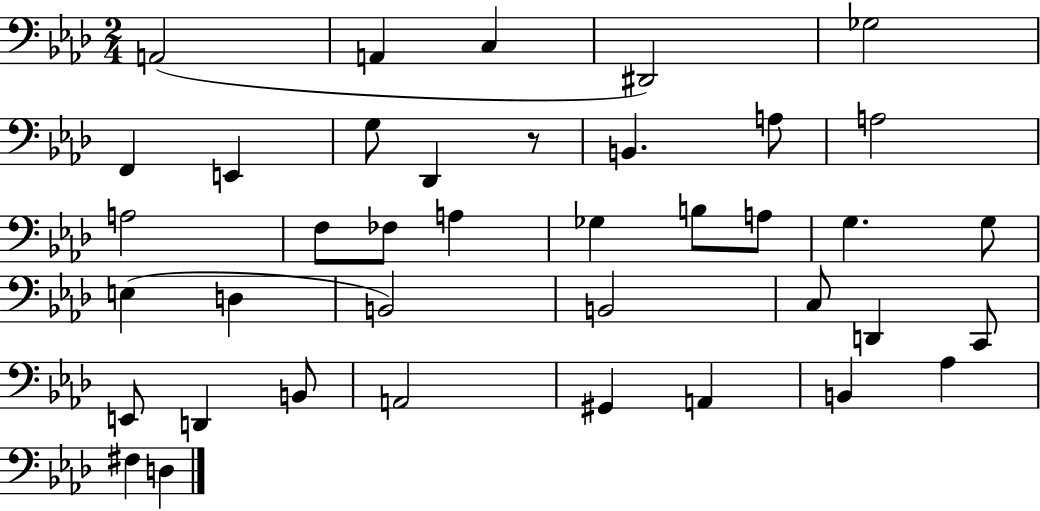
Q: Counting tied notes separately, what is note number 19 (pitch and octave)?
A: A3